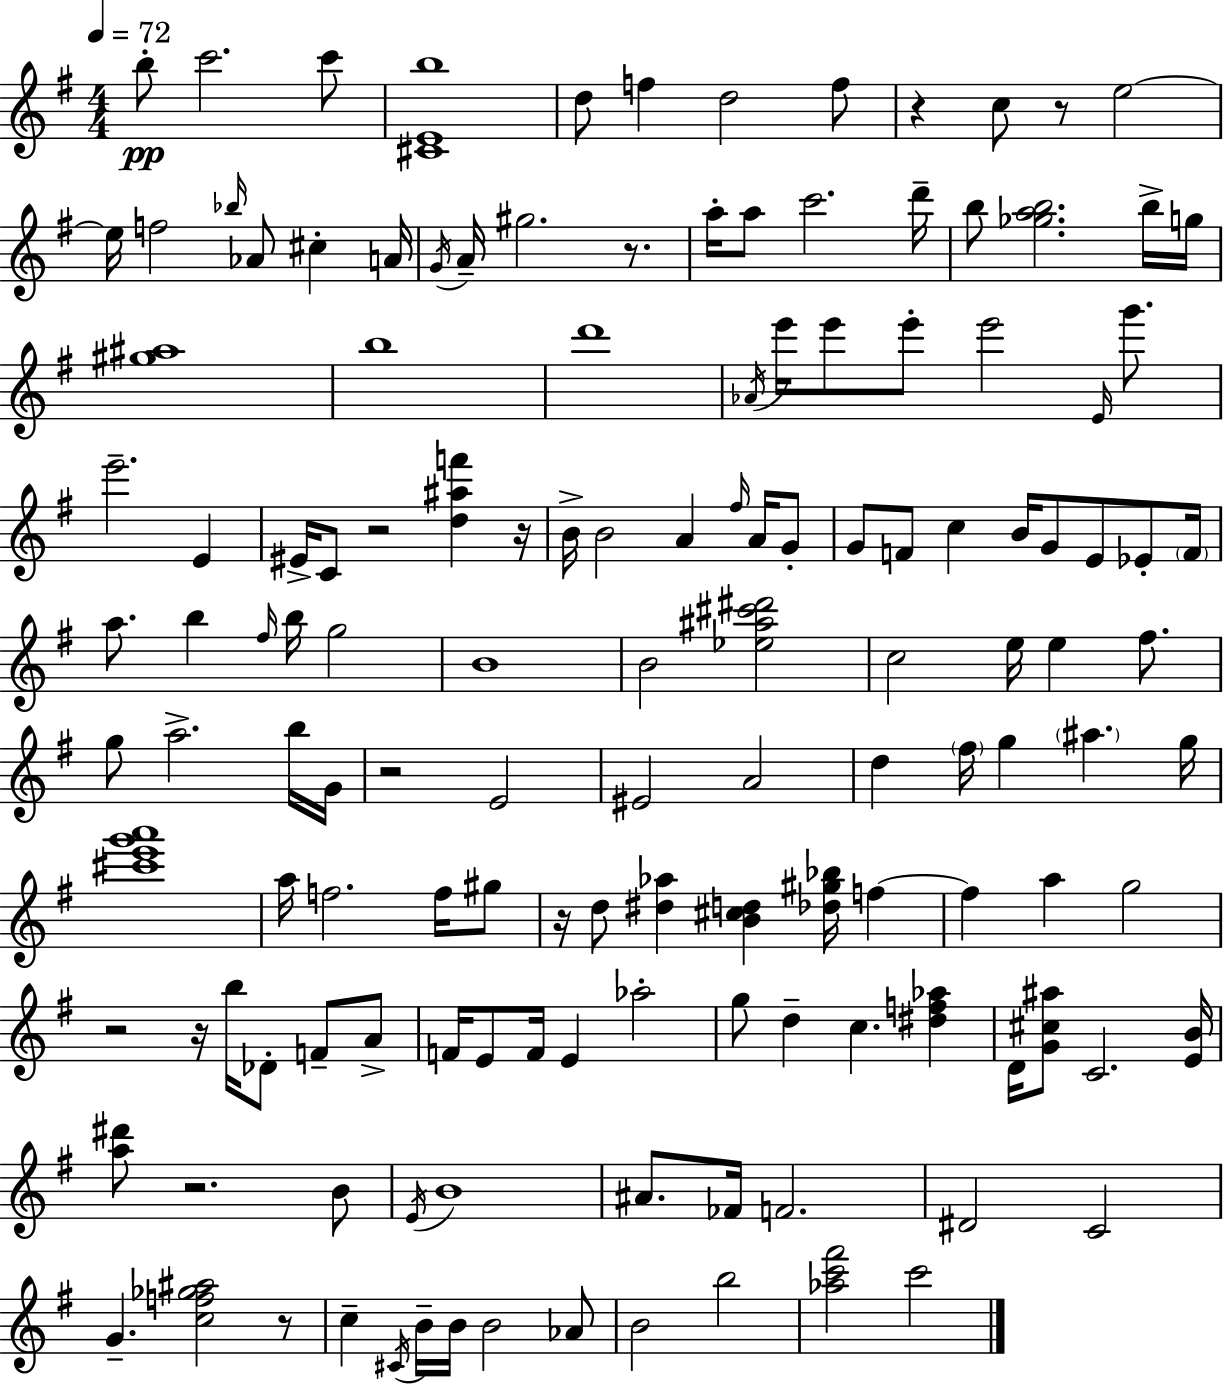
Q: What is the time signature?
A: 4/4